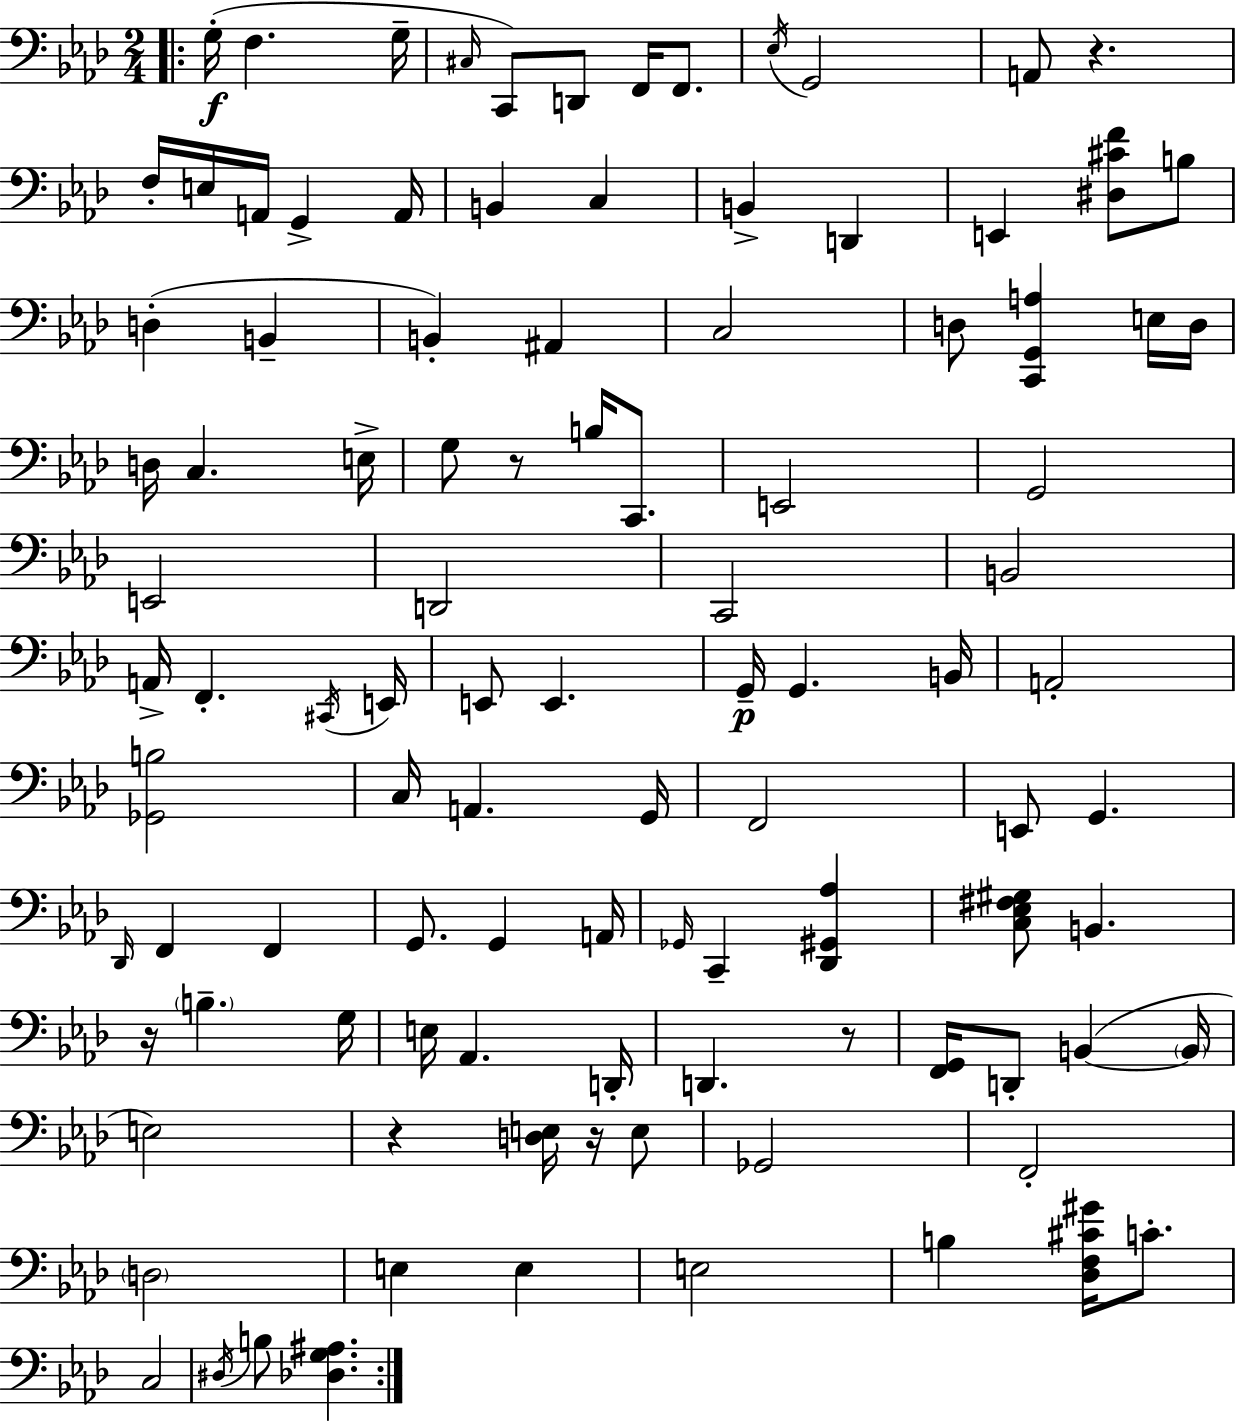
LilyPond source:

{
  \clef bass
  \numericTimeSignature
  \time 2/4
  \key f \minor
  \repeat volta 2 { \bar ".|:" g16-.(\f f4. g16-- | \grace { cis16 }) c,8 d,8 f,16 f,8. | \acciaccatura { ees16 } g,2 | a,8 r4. | \break f16-. e16 a,16 g,4-> a,16 | b,4 c4 | b,4-> d,4 | e,4 <dis cis' f'>8 b8 | \break d4-.( b,4-- | b,4-.) ais,4 | c2 | d8 <c, g, a>4 e16 d16 | \break d16 c4. e16-> | g8 r8 b16 c,8. | e,2 | g,2 | \break e,2 | d,2 | c,2 | b,2 | \break a,16-> f,4.-. \acciaccatura { cis,16 } e,16 | e,8 e,4. | g,16--\p g,4. b,16 | a,2-. | \break <ges, b>2 | c16 a,4. g,16 | f,2 | e,8 g,4. | \break \grace { des,16 } f,4 f,4 | g,8. g,4 a,16 | \grace { ges,16 } c,4-- <des, gis, aes>4 | <c ees fis gis>8 b,4. | \break r16 \parenthesize b4.-- g16 | e16 aes,4. d,16-. | d,4. r8 | <f, g,>16 d,8-. b,4~( \parenthesize b,16 | \break e2) | r4 <d e>16 r16 e8 | ges,2 | f,2-. | \break \parenthesize d2 | e4 e4 | e2 | b4 <des f cis' gis'>16 c'8.-. | \break c2 | \acciaccatura { dis16 } b8 <des g ais>4. | }
}